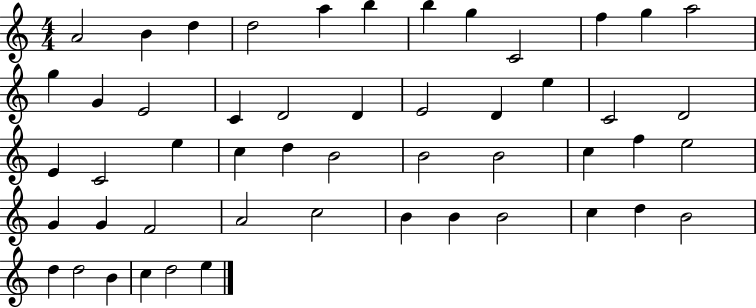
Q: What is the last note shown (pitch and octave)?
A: E5